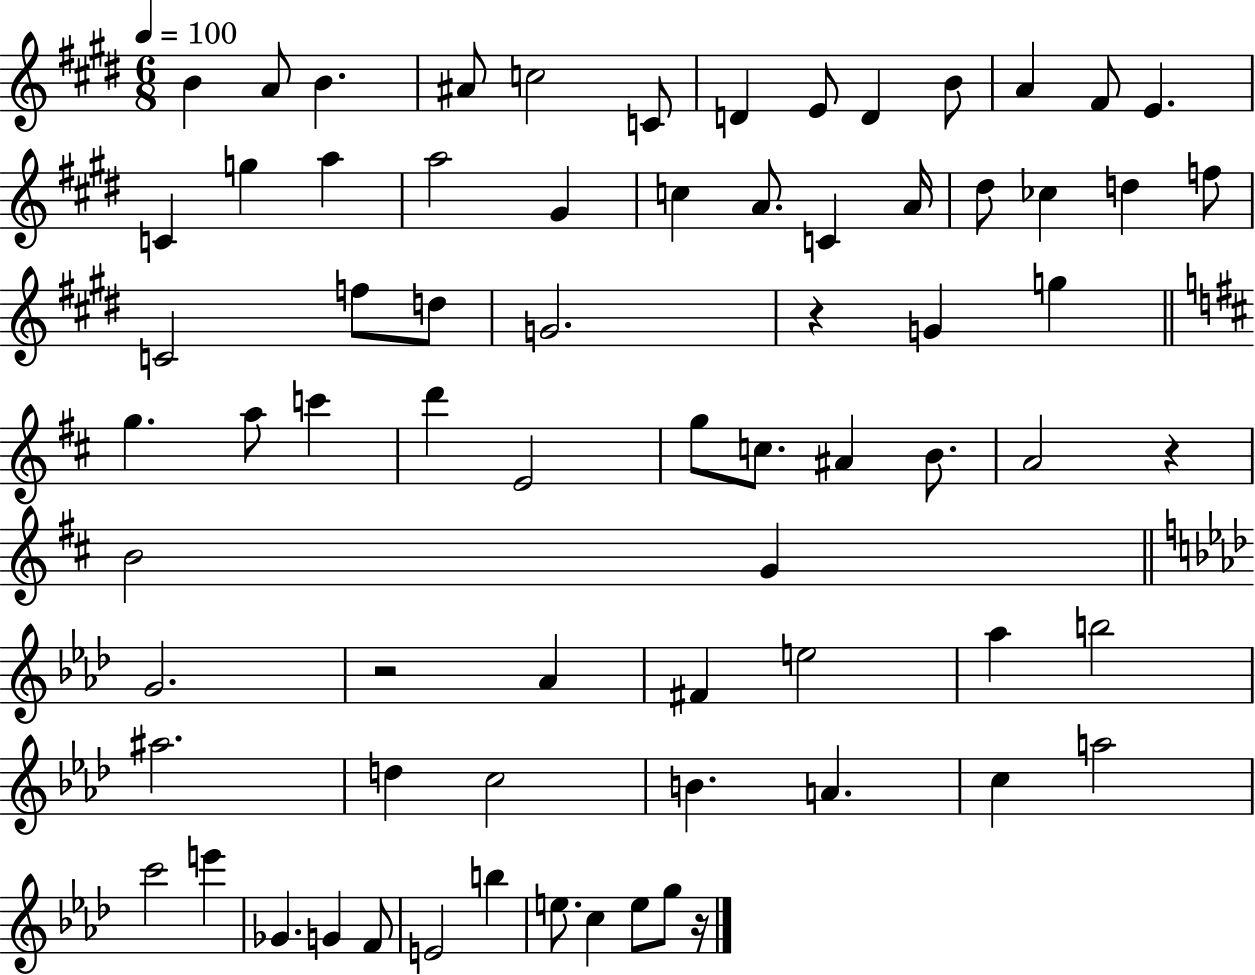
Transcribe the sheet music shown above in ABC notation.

X:1
T:
M:6/8
L:1/8
Q:1/4=100
K:E
B2 A B3 | ^A =c4 =C | =D2 E =D2 B | A2 F E3 |
=C2 =g2 a2 | a4 G2 | =c2 A3/2 =C2 A/2 | d _c2 =d2 =f |
=C4 =f =d | =G6 | z2 =G2 =g2 ||
K:Bm
g3 a =c'2 | d'2 E4 | g =c3/2 ^A2 B3/2 | A4 z2 |
B4 G2 ||
K:Ab
G6 | z4 A2 | ^F2 =e4 | a2 =b4 |
^a6 | =d2 c4 | =B3 =A3 | c2 =a4 |
c'4 =e'2 | _G3 =G2 F | =E4 =b2 | =e3/2 c2 =e g z/2 |]